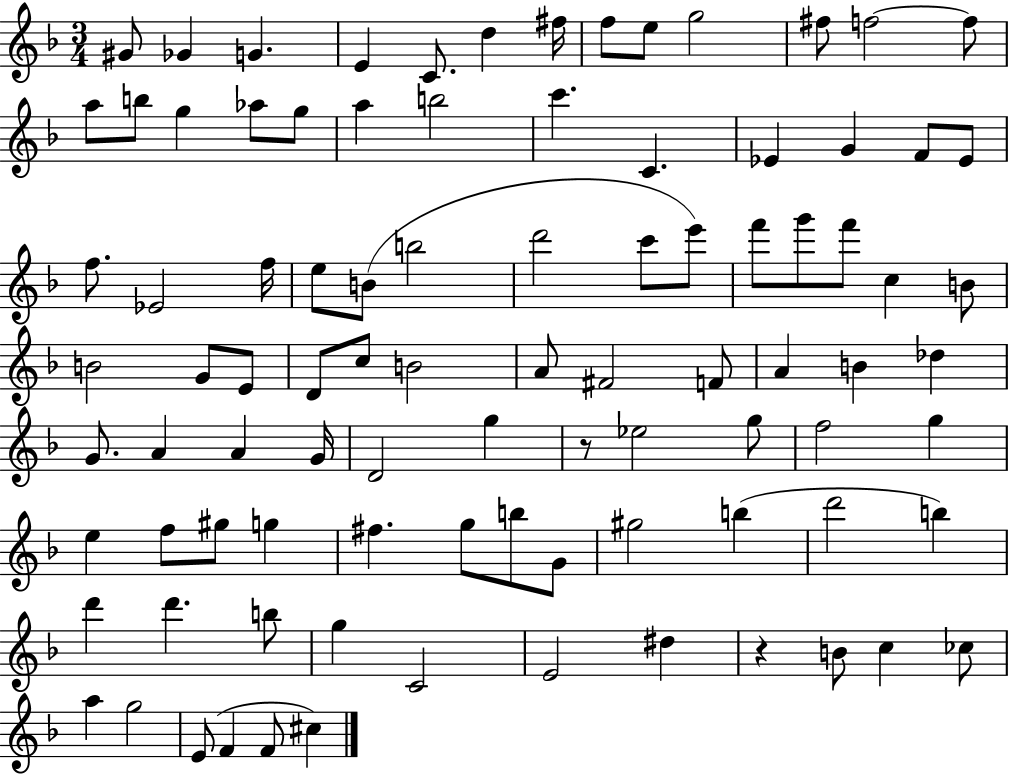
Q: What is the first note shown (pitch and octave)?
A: G#4